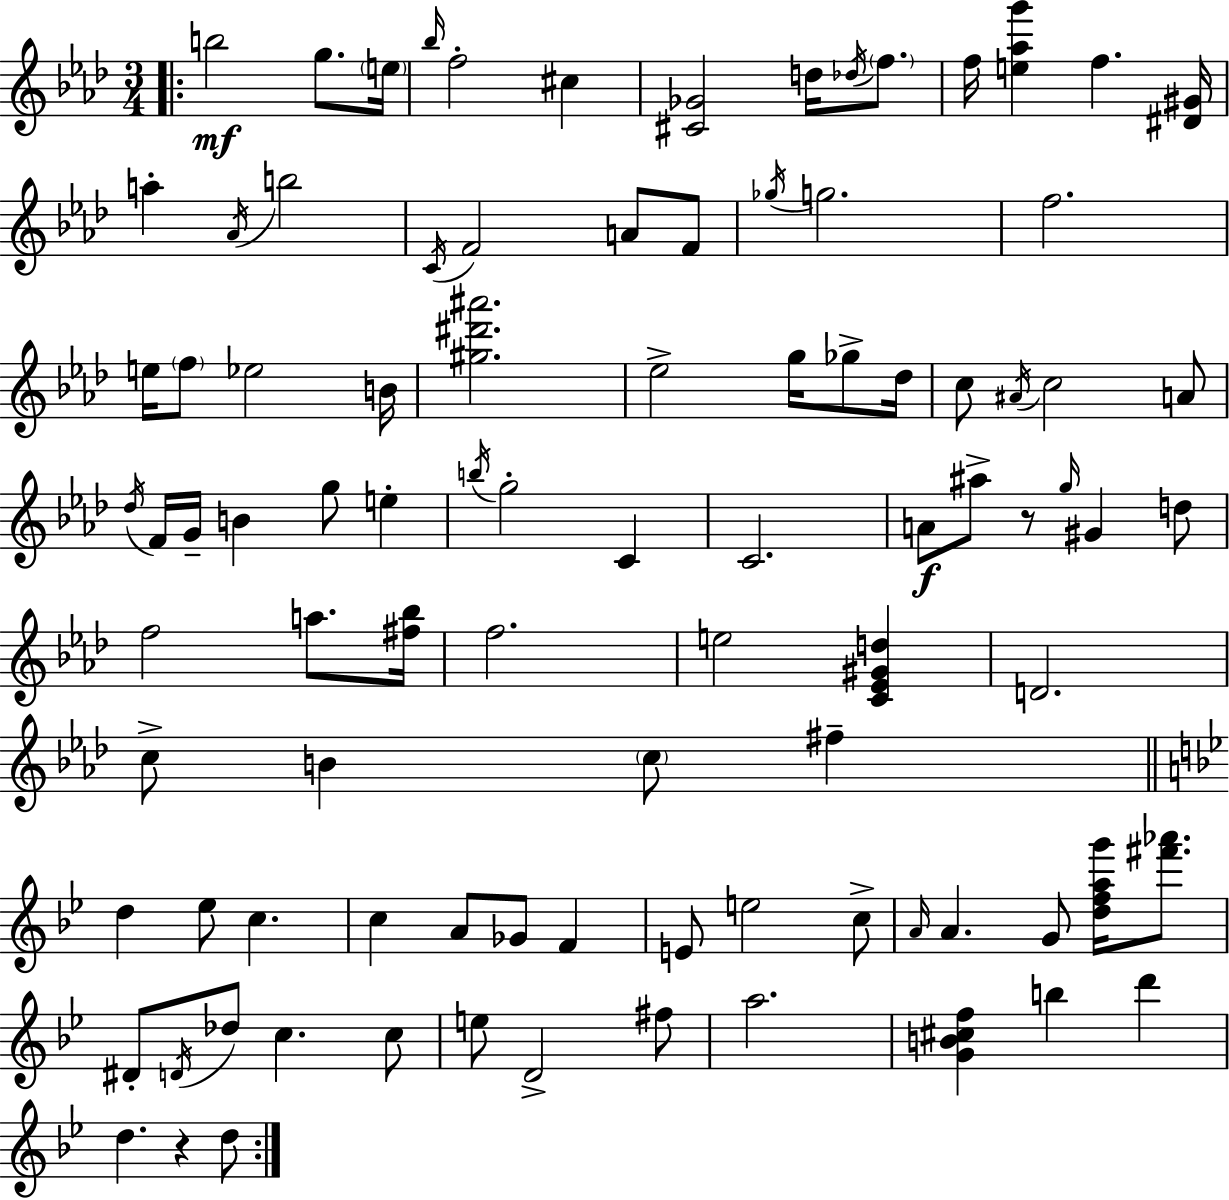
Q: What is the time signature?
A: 3/4